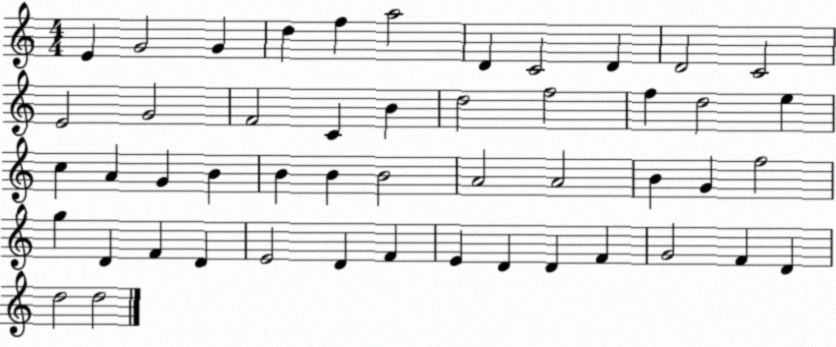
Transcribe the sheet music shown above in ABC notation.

X:1
T:
M:4/4
L:1/8
K:C
E2 G4 G2 | d2 f2 a4 | D2 C4 D2 | D4 C4 |
E4 G4 | F4 C2 B2 | d4 f4 | f2 d4 e2 |
c2 A2 G2 B2 | B2 B2 B4 | A4 A4 | B2 G2 f4 |
g2 D2 F2 D2 | E4 D2 F2 | E2 D2 D2 F2 | G4 F2 D2 |
d4 d4 |]